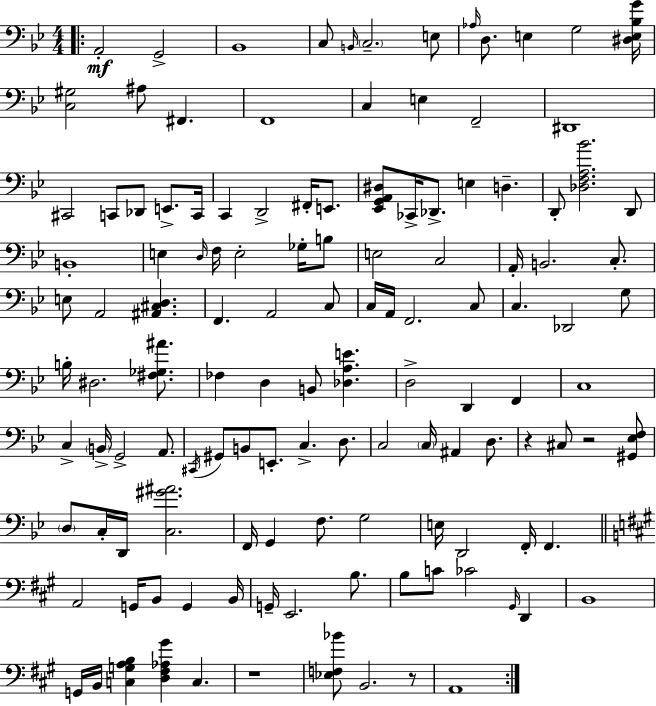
X:1
T:
M:4/4
L:1/8
K:Bb clef=bass
|: !mf!.A,,4 !accent!G,,4 | B,,8 | C, {=B,,/2} !tenuto!C,6 =E, | {_A,/2} D,3/2 =E,2 G,4 [^D,=E,B,G]/2 |
[C,^G,]4 ^A, ^F,,3 | F,,8 | C,2 =E,2 !tenuto!F,,4 | ^D,,8 |
^C,,4 =C,, _D,, !accent!=E,,3/2 =C,,/2 | C,,2 !accent!D,,4 .^F,,/2 =E,,3/2 | [E,,G,,A,,^D,] !accent!_C,,/2 !accent!_D,,3/2 =E,2 !tenuto!=D,3 | .D,, [_D,F,A,B]6 =D,, |
.=B,,8 | =E,2 {D,/2} F,/2 .=E,4 ._G,/2 =B, | =E,4 C,4 | .A,,/2 =B,,6 .C,3/2 |
=E, A,,4 [^A,,^C,D,]3 | F,,3 A,,4 C, | C,/2 A,,/2 F,,6 C, | C,3 _D,,4 G, |
.=B,/2 ^D,6 [^F,_G,^A]3/2 | _F,2 D,2 =B,, [_D,A,=E]3 | !accent!D,4 D,,2 F,,2 | C,8 |
!accent!C,2 !accent!=B,,/2 !accent!G,,4 A,,3/2 | {/^C,,/2} ^G,, =B,, .=E,,3/2 !accent!=C,3 D,3/2 | C,4 C,/2 ^A,,2 D,3/2 | z2 ^C, z4 [^G,,E,F,] |
D, .C,/2 D,,/2 [C,^G^A]6 | F,,/2 G,,2 F,3/2 G,4 | =E,/2 D,,4 .F,,/2 F,,3 ||
K:A clef=bass
A,,4 =G,,/2 B,, =G,,2 B,,/2 | !tenuto!=G,,/2 E,,6 B,3/2 | B, =C _C4 {G,,/2} D,,2 | B,,8 |
=G,,/2 B,,/2 [=C,=G,A,B,]2 [D,F,_A,^G]2 =C,3 | z8 | [_E,=F,_B] =B,,6 z | A,,8 :|